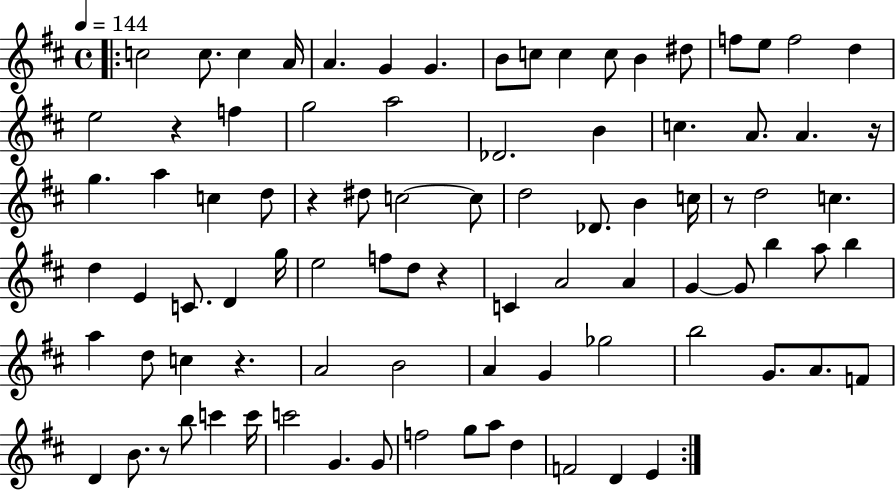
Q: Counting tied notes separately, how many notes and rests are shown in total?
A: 89